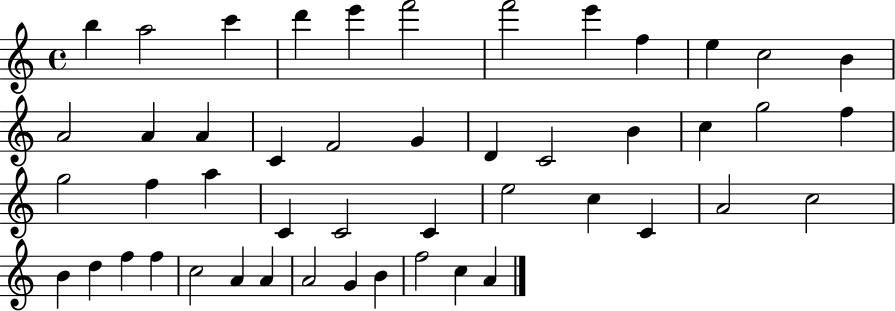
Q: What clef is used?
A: treble